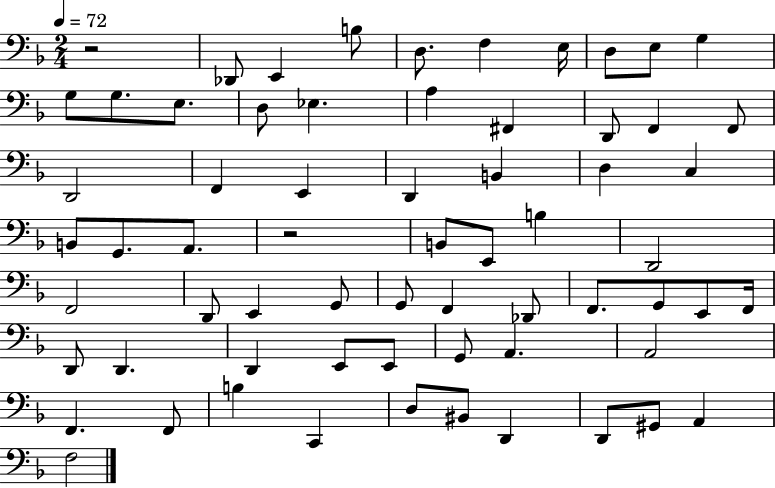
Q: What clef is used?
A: bass